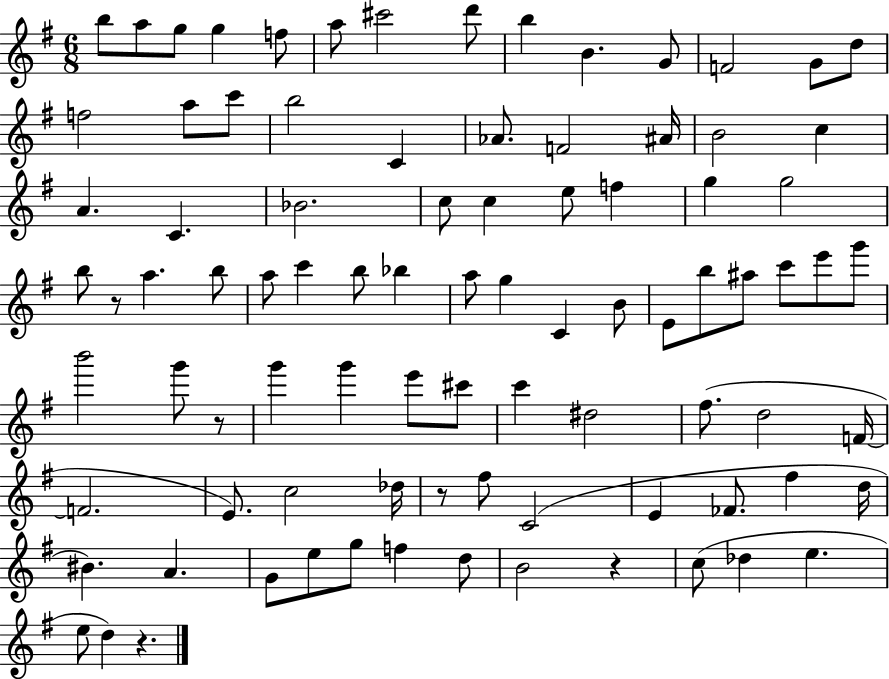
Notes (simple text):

B5/e A5/e G5/e G5/q F5/e A5/e C#6/h D6/e B5/q B4/q. G4/e F4/h G4/e D5/e F5/h A5/e C6/e B5/h C4/q Ab4/e. F4/h A#4/s B4/h C5/q A4/q. C4/q. Bb4/h. C5/e C5/q E5/e F5/q G5/q G5/h B5/e R/e A5/q. B5/e A5/e C6/q B5/e Bb5/q A5/e G5/q C4/q B4/e E4/e B5/e A#5/e C6/e E6/e G6/e B6/h G6/e R/e G6/q G6/q E6/e C#6/e C6/q D#5/h F#5/e. D5/h F4/s F4/h. E4/e. C5/h Db5/s R/e F#5/e C4/h E4/q Fb4/e. F#5/q D5/s B#4/q. A4/q. G4/e E5/e G5/e F5/q D5/e B4/h R/q C5/e Db5/q E5/q. E5/e D5/q R/q.